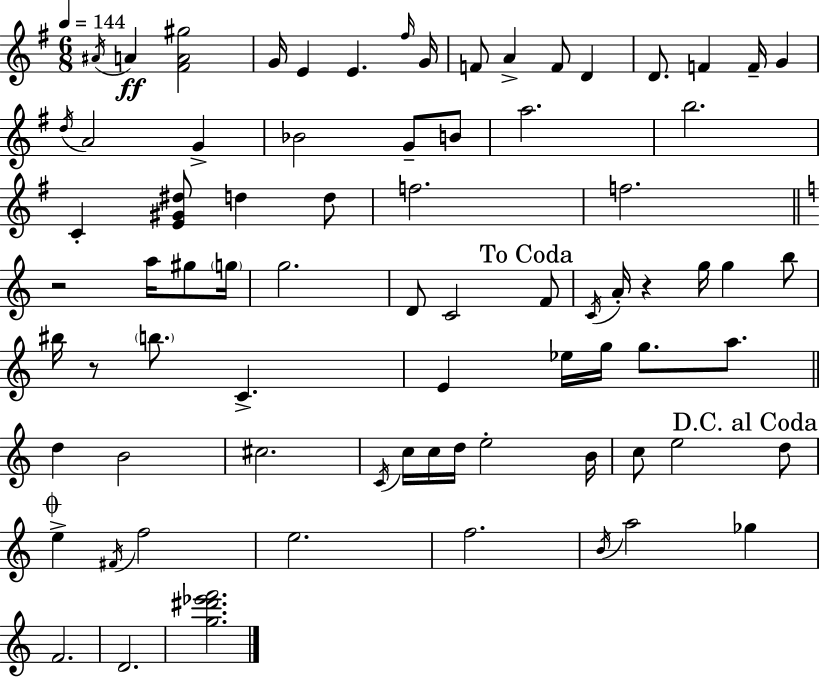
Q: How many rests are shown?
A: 3